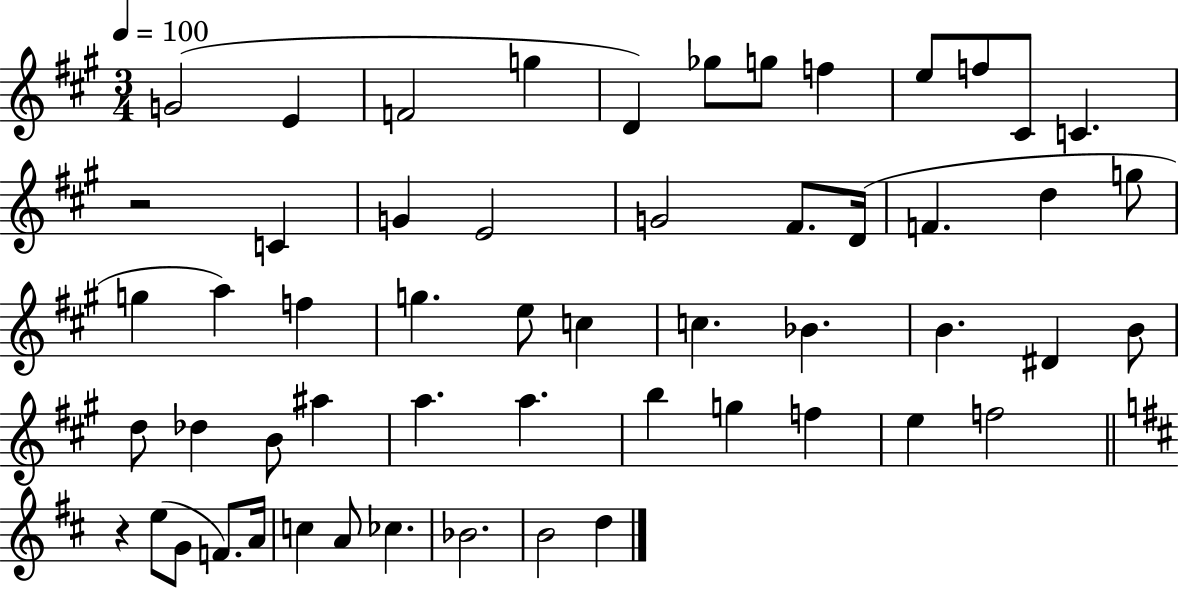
G4/h E4/q F4/h G5/q D4/q Gb5/e G5/e F5/q E5/e F5/e C#4/e C4/q. R/h C4/q G4/q E4/h G4/h F#4/e. D4/s F4/q. D5/q G5/e G5/q A5/q F5/q G5/q. E5/e C5/q C5/q. Bb4/q. B4/q. D#4/q B4/e D5/e Db5/q B4/e A#5/q A5/q. A5/q. B5/q G5/q F5/q E5/q F5/h R/q E5/e G4/e F4/e. A4/s C5/q A4/e Cb5/q. Bb4/h. B4/h D5/q